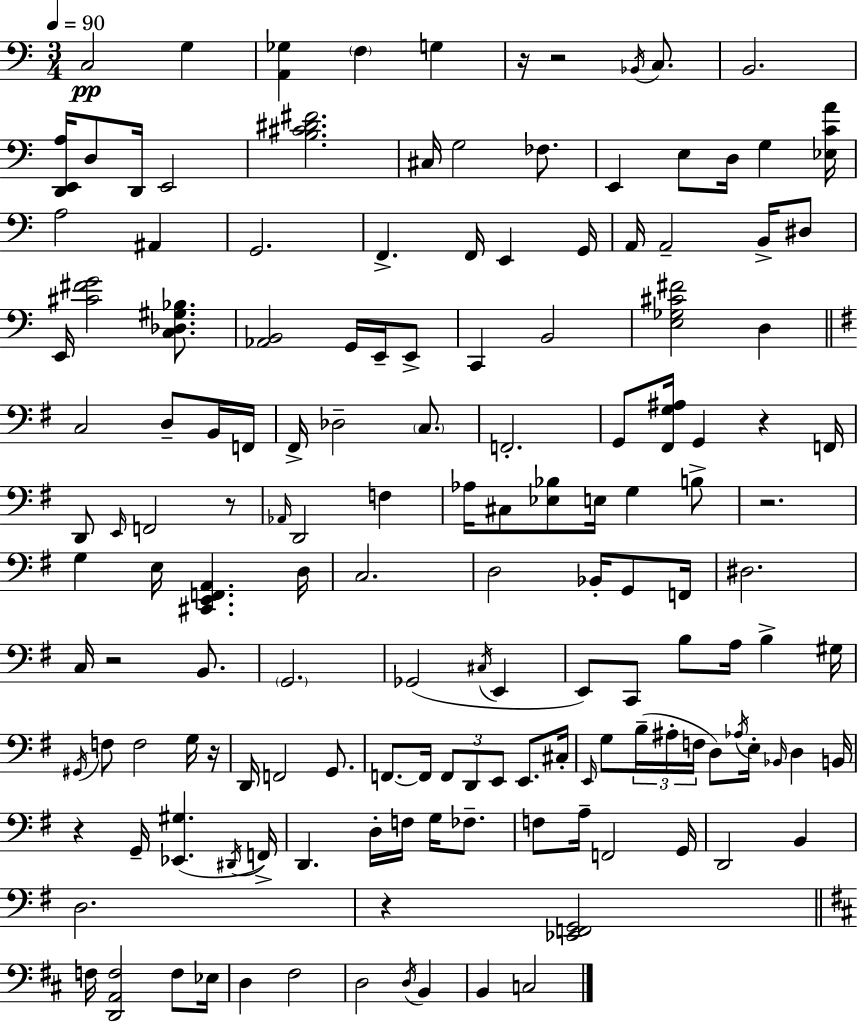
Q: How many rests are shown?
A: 9